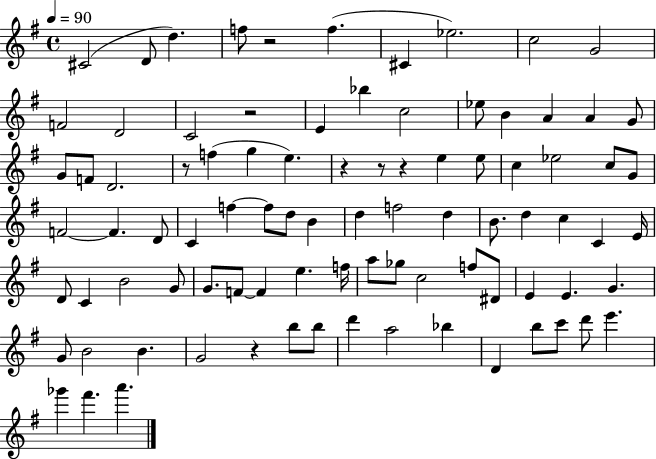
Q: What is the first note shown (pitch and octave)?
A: C#4